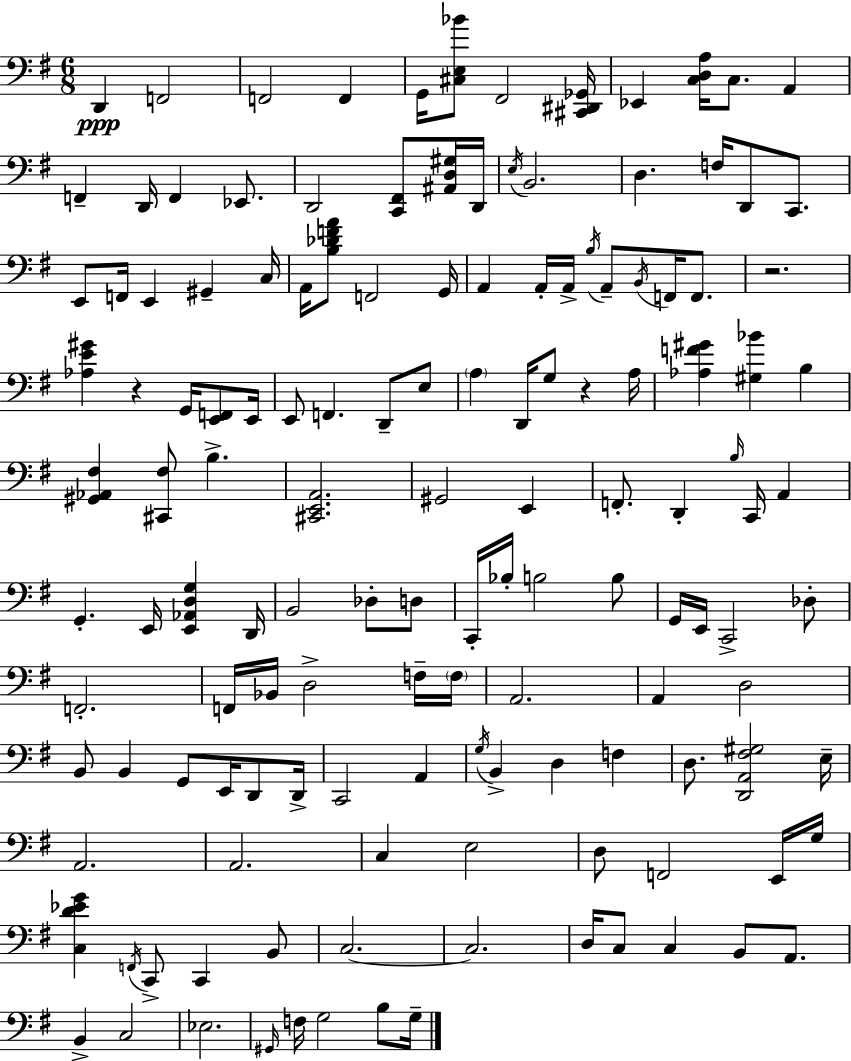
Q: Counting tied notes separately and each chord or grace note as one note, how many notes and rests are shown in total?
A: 139